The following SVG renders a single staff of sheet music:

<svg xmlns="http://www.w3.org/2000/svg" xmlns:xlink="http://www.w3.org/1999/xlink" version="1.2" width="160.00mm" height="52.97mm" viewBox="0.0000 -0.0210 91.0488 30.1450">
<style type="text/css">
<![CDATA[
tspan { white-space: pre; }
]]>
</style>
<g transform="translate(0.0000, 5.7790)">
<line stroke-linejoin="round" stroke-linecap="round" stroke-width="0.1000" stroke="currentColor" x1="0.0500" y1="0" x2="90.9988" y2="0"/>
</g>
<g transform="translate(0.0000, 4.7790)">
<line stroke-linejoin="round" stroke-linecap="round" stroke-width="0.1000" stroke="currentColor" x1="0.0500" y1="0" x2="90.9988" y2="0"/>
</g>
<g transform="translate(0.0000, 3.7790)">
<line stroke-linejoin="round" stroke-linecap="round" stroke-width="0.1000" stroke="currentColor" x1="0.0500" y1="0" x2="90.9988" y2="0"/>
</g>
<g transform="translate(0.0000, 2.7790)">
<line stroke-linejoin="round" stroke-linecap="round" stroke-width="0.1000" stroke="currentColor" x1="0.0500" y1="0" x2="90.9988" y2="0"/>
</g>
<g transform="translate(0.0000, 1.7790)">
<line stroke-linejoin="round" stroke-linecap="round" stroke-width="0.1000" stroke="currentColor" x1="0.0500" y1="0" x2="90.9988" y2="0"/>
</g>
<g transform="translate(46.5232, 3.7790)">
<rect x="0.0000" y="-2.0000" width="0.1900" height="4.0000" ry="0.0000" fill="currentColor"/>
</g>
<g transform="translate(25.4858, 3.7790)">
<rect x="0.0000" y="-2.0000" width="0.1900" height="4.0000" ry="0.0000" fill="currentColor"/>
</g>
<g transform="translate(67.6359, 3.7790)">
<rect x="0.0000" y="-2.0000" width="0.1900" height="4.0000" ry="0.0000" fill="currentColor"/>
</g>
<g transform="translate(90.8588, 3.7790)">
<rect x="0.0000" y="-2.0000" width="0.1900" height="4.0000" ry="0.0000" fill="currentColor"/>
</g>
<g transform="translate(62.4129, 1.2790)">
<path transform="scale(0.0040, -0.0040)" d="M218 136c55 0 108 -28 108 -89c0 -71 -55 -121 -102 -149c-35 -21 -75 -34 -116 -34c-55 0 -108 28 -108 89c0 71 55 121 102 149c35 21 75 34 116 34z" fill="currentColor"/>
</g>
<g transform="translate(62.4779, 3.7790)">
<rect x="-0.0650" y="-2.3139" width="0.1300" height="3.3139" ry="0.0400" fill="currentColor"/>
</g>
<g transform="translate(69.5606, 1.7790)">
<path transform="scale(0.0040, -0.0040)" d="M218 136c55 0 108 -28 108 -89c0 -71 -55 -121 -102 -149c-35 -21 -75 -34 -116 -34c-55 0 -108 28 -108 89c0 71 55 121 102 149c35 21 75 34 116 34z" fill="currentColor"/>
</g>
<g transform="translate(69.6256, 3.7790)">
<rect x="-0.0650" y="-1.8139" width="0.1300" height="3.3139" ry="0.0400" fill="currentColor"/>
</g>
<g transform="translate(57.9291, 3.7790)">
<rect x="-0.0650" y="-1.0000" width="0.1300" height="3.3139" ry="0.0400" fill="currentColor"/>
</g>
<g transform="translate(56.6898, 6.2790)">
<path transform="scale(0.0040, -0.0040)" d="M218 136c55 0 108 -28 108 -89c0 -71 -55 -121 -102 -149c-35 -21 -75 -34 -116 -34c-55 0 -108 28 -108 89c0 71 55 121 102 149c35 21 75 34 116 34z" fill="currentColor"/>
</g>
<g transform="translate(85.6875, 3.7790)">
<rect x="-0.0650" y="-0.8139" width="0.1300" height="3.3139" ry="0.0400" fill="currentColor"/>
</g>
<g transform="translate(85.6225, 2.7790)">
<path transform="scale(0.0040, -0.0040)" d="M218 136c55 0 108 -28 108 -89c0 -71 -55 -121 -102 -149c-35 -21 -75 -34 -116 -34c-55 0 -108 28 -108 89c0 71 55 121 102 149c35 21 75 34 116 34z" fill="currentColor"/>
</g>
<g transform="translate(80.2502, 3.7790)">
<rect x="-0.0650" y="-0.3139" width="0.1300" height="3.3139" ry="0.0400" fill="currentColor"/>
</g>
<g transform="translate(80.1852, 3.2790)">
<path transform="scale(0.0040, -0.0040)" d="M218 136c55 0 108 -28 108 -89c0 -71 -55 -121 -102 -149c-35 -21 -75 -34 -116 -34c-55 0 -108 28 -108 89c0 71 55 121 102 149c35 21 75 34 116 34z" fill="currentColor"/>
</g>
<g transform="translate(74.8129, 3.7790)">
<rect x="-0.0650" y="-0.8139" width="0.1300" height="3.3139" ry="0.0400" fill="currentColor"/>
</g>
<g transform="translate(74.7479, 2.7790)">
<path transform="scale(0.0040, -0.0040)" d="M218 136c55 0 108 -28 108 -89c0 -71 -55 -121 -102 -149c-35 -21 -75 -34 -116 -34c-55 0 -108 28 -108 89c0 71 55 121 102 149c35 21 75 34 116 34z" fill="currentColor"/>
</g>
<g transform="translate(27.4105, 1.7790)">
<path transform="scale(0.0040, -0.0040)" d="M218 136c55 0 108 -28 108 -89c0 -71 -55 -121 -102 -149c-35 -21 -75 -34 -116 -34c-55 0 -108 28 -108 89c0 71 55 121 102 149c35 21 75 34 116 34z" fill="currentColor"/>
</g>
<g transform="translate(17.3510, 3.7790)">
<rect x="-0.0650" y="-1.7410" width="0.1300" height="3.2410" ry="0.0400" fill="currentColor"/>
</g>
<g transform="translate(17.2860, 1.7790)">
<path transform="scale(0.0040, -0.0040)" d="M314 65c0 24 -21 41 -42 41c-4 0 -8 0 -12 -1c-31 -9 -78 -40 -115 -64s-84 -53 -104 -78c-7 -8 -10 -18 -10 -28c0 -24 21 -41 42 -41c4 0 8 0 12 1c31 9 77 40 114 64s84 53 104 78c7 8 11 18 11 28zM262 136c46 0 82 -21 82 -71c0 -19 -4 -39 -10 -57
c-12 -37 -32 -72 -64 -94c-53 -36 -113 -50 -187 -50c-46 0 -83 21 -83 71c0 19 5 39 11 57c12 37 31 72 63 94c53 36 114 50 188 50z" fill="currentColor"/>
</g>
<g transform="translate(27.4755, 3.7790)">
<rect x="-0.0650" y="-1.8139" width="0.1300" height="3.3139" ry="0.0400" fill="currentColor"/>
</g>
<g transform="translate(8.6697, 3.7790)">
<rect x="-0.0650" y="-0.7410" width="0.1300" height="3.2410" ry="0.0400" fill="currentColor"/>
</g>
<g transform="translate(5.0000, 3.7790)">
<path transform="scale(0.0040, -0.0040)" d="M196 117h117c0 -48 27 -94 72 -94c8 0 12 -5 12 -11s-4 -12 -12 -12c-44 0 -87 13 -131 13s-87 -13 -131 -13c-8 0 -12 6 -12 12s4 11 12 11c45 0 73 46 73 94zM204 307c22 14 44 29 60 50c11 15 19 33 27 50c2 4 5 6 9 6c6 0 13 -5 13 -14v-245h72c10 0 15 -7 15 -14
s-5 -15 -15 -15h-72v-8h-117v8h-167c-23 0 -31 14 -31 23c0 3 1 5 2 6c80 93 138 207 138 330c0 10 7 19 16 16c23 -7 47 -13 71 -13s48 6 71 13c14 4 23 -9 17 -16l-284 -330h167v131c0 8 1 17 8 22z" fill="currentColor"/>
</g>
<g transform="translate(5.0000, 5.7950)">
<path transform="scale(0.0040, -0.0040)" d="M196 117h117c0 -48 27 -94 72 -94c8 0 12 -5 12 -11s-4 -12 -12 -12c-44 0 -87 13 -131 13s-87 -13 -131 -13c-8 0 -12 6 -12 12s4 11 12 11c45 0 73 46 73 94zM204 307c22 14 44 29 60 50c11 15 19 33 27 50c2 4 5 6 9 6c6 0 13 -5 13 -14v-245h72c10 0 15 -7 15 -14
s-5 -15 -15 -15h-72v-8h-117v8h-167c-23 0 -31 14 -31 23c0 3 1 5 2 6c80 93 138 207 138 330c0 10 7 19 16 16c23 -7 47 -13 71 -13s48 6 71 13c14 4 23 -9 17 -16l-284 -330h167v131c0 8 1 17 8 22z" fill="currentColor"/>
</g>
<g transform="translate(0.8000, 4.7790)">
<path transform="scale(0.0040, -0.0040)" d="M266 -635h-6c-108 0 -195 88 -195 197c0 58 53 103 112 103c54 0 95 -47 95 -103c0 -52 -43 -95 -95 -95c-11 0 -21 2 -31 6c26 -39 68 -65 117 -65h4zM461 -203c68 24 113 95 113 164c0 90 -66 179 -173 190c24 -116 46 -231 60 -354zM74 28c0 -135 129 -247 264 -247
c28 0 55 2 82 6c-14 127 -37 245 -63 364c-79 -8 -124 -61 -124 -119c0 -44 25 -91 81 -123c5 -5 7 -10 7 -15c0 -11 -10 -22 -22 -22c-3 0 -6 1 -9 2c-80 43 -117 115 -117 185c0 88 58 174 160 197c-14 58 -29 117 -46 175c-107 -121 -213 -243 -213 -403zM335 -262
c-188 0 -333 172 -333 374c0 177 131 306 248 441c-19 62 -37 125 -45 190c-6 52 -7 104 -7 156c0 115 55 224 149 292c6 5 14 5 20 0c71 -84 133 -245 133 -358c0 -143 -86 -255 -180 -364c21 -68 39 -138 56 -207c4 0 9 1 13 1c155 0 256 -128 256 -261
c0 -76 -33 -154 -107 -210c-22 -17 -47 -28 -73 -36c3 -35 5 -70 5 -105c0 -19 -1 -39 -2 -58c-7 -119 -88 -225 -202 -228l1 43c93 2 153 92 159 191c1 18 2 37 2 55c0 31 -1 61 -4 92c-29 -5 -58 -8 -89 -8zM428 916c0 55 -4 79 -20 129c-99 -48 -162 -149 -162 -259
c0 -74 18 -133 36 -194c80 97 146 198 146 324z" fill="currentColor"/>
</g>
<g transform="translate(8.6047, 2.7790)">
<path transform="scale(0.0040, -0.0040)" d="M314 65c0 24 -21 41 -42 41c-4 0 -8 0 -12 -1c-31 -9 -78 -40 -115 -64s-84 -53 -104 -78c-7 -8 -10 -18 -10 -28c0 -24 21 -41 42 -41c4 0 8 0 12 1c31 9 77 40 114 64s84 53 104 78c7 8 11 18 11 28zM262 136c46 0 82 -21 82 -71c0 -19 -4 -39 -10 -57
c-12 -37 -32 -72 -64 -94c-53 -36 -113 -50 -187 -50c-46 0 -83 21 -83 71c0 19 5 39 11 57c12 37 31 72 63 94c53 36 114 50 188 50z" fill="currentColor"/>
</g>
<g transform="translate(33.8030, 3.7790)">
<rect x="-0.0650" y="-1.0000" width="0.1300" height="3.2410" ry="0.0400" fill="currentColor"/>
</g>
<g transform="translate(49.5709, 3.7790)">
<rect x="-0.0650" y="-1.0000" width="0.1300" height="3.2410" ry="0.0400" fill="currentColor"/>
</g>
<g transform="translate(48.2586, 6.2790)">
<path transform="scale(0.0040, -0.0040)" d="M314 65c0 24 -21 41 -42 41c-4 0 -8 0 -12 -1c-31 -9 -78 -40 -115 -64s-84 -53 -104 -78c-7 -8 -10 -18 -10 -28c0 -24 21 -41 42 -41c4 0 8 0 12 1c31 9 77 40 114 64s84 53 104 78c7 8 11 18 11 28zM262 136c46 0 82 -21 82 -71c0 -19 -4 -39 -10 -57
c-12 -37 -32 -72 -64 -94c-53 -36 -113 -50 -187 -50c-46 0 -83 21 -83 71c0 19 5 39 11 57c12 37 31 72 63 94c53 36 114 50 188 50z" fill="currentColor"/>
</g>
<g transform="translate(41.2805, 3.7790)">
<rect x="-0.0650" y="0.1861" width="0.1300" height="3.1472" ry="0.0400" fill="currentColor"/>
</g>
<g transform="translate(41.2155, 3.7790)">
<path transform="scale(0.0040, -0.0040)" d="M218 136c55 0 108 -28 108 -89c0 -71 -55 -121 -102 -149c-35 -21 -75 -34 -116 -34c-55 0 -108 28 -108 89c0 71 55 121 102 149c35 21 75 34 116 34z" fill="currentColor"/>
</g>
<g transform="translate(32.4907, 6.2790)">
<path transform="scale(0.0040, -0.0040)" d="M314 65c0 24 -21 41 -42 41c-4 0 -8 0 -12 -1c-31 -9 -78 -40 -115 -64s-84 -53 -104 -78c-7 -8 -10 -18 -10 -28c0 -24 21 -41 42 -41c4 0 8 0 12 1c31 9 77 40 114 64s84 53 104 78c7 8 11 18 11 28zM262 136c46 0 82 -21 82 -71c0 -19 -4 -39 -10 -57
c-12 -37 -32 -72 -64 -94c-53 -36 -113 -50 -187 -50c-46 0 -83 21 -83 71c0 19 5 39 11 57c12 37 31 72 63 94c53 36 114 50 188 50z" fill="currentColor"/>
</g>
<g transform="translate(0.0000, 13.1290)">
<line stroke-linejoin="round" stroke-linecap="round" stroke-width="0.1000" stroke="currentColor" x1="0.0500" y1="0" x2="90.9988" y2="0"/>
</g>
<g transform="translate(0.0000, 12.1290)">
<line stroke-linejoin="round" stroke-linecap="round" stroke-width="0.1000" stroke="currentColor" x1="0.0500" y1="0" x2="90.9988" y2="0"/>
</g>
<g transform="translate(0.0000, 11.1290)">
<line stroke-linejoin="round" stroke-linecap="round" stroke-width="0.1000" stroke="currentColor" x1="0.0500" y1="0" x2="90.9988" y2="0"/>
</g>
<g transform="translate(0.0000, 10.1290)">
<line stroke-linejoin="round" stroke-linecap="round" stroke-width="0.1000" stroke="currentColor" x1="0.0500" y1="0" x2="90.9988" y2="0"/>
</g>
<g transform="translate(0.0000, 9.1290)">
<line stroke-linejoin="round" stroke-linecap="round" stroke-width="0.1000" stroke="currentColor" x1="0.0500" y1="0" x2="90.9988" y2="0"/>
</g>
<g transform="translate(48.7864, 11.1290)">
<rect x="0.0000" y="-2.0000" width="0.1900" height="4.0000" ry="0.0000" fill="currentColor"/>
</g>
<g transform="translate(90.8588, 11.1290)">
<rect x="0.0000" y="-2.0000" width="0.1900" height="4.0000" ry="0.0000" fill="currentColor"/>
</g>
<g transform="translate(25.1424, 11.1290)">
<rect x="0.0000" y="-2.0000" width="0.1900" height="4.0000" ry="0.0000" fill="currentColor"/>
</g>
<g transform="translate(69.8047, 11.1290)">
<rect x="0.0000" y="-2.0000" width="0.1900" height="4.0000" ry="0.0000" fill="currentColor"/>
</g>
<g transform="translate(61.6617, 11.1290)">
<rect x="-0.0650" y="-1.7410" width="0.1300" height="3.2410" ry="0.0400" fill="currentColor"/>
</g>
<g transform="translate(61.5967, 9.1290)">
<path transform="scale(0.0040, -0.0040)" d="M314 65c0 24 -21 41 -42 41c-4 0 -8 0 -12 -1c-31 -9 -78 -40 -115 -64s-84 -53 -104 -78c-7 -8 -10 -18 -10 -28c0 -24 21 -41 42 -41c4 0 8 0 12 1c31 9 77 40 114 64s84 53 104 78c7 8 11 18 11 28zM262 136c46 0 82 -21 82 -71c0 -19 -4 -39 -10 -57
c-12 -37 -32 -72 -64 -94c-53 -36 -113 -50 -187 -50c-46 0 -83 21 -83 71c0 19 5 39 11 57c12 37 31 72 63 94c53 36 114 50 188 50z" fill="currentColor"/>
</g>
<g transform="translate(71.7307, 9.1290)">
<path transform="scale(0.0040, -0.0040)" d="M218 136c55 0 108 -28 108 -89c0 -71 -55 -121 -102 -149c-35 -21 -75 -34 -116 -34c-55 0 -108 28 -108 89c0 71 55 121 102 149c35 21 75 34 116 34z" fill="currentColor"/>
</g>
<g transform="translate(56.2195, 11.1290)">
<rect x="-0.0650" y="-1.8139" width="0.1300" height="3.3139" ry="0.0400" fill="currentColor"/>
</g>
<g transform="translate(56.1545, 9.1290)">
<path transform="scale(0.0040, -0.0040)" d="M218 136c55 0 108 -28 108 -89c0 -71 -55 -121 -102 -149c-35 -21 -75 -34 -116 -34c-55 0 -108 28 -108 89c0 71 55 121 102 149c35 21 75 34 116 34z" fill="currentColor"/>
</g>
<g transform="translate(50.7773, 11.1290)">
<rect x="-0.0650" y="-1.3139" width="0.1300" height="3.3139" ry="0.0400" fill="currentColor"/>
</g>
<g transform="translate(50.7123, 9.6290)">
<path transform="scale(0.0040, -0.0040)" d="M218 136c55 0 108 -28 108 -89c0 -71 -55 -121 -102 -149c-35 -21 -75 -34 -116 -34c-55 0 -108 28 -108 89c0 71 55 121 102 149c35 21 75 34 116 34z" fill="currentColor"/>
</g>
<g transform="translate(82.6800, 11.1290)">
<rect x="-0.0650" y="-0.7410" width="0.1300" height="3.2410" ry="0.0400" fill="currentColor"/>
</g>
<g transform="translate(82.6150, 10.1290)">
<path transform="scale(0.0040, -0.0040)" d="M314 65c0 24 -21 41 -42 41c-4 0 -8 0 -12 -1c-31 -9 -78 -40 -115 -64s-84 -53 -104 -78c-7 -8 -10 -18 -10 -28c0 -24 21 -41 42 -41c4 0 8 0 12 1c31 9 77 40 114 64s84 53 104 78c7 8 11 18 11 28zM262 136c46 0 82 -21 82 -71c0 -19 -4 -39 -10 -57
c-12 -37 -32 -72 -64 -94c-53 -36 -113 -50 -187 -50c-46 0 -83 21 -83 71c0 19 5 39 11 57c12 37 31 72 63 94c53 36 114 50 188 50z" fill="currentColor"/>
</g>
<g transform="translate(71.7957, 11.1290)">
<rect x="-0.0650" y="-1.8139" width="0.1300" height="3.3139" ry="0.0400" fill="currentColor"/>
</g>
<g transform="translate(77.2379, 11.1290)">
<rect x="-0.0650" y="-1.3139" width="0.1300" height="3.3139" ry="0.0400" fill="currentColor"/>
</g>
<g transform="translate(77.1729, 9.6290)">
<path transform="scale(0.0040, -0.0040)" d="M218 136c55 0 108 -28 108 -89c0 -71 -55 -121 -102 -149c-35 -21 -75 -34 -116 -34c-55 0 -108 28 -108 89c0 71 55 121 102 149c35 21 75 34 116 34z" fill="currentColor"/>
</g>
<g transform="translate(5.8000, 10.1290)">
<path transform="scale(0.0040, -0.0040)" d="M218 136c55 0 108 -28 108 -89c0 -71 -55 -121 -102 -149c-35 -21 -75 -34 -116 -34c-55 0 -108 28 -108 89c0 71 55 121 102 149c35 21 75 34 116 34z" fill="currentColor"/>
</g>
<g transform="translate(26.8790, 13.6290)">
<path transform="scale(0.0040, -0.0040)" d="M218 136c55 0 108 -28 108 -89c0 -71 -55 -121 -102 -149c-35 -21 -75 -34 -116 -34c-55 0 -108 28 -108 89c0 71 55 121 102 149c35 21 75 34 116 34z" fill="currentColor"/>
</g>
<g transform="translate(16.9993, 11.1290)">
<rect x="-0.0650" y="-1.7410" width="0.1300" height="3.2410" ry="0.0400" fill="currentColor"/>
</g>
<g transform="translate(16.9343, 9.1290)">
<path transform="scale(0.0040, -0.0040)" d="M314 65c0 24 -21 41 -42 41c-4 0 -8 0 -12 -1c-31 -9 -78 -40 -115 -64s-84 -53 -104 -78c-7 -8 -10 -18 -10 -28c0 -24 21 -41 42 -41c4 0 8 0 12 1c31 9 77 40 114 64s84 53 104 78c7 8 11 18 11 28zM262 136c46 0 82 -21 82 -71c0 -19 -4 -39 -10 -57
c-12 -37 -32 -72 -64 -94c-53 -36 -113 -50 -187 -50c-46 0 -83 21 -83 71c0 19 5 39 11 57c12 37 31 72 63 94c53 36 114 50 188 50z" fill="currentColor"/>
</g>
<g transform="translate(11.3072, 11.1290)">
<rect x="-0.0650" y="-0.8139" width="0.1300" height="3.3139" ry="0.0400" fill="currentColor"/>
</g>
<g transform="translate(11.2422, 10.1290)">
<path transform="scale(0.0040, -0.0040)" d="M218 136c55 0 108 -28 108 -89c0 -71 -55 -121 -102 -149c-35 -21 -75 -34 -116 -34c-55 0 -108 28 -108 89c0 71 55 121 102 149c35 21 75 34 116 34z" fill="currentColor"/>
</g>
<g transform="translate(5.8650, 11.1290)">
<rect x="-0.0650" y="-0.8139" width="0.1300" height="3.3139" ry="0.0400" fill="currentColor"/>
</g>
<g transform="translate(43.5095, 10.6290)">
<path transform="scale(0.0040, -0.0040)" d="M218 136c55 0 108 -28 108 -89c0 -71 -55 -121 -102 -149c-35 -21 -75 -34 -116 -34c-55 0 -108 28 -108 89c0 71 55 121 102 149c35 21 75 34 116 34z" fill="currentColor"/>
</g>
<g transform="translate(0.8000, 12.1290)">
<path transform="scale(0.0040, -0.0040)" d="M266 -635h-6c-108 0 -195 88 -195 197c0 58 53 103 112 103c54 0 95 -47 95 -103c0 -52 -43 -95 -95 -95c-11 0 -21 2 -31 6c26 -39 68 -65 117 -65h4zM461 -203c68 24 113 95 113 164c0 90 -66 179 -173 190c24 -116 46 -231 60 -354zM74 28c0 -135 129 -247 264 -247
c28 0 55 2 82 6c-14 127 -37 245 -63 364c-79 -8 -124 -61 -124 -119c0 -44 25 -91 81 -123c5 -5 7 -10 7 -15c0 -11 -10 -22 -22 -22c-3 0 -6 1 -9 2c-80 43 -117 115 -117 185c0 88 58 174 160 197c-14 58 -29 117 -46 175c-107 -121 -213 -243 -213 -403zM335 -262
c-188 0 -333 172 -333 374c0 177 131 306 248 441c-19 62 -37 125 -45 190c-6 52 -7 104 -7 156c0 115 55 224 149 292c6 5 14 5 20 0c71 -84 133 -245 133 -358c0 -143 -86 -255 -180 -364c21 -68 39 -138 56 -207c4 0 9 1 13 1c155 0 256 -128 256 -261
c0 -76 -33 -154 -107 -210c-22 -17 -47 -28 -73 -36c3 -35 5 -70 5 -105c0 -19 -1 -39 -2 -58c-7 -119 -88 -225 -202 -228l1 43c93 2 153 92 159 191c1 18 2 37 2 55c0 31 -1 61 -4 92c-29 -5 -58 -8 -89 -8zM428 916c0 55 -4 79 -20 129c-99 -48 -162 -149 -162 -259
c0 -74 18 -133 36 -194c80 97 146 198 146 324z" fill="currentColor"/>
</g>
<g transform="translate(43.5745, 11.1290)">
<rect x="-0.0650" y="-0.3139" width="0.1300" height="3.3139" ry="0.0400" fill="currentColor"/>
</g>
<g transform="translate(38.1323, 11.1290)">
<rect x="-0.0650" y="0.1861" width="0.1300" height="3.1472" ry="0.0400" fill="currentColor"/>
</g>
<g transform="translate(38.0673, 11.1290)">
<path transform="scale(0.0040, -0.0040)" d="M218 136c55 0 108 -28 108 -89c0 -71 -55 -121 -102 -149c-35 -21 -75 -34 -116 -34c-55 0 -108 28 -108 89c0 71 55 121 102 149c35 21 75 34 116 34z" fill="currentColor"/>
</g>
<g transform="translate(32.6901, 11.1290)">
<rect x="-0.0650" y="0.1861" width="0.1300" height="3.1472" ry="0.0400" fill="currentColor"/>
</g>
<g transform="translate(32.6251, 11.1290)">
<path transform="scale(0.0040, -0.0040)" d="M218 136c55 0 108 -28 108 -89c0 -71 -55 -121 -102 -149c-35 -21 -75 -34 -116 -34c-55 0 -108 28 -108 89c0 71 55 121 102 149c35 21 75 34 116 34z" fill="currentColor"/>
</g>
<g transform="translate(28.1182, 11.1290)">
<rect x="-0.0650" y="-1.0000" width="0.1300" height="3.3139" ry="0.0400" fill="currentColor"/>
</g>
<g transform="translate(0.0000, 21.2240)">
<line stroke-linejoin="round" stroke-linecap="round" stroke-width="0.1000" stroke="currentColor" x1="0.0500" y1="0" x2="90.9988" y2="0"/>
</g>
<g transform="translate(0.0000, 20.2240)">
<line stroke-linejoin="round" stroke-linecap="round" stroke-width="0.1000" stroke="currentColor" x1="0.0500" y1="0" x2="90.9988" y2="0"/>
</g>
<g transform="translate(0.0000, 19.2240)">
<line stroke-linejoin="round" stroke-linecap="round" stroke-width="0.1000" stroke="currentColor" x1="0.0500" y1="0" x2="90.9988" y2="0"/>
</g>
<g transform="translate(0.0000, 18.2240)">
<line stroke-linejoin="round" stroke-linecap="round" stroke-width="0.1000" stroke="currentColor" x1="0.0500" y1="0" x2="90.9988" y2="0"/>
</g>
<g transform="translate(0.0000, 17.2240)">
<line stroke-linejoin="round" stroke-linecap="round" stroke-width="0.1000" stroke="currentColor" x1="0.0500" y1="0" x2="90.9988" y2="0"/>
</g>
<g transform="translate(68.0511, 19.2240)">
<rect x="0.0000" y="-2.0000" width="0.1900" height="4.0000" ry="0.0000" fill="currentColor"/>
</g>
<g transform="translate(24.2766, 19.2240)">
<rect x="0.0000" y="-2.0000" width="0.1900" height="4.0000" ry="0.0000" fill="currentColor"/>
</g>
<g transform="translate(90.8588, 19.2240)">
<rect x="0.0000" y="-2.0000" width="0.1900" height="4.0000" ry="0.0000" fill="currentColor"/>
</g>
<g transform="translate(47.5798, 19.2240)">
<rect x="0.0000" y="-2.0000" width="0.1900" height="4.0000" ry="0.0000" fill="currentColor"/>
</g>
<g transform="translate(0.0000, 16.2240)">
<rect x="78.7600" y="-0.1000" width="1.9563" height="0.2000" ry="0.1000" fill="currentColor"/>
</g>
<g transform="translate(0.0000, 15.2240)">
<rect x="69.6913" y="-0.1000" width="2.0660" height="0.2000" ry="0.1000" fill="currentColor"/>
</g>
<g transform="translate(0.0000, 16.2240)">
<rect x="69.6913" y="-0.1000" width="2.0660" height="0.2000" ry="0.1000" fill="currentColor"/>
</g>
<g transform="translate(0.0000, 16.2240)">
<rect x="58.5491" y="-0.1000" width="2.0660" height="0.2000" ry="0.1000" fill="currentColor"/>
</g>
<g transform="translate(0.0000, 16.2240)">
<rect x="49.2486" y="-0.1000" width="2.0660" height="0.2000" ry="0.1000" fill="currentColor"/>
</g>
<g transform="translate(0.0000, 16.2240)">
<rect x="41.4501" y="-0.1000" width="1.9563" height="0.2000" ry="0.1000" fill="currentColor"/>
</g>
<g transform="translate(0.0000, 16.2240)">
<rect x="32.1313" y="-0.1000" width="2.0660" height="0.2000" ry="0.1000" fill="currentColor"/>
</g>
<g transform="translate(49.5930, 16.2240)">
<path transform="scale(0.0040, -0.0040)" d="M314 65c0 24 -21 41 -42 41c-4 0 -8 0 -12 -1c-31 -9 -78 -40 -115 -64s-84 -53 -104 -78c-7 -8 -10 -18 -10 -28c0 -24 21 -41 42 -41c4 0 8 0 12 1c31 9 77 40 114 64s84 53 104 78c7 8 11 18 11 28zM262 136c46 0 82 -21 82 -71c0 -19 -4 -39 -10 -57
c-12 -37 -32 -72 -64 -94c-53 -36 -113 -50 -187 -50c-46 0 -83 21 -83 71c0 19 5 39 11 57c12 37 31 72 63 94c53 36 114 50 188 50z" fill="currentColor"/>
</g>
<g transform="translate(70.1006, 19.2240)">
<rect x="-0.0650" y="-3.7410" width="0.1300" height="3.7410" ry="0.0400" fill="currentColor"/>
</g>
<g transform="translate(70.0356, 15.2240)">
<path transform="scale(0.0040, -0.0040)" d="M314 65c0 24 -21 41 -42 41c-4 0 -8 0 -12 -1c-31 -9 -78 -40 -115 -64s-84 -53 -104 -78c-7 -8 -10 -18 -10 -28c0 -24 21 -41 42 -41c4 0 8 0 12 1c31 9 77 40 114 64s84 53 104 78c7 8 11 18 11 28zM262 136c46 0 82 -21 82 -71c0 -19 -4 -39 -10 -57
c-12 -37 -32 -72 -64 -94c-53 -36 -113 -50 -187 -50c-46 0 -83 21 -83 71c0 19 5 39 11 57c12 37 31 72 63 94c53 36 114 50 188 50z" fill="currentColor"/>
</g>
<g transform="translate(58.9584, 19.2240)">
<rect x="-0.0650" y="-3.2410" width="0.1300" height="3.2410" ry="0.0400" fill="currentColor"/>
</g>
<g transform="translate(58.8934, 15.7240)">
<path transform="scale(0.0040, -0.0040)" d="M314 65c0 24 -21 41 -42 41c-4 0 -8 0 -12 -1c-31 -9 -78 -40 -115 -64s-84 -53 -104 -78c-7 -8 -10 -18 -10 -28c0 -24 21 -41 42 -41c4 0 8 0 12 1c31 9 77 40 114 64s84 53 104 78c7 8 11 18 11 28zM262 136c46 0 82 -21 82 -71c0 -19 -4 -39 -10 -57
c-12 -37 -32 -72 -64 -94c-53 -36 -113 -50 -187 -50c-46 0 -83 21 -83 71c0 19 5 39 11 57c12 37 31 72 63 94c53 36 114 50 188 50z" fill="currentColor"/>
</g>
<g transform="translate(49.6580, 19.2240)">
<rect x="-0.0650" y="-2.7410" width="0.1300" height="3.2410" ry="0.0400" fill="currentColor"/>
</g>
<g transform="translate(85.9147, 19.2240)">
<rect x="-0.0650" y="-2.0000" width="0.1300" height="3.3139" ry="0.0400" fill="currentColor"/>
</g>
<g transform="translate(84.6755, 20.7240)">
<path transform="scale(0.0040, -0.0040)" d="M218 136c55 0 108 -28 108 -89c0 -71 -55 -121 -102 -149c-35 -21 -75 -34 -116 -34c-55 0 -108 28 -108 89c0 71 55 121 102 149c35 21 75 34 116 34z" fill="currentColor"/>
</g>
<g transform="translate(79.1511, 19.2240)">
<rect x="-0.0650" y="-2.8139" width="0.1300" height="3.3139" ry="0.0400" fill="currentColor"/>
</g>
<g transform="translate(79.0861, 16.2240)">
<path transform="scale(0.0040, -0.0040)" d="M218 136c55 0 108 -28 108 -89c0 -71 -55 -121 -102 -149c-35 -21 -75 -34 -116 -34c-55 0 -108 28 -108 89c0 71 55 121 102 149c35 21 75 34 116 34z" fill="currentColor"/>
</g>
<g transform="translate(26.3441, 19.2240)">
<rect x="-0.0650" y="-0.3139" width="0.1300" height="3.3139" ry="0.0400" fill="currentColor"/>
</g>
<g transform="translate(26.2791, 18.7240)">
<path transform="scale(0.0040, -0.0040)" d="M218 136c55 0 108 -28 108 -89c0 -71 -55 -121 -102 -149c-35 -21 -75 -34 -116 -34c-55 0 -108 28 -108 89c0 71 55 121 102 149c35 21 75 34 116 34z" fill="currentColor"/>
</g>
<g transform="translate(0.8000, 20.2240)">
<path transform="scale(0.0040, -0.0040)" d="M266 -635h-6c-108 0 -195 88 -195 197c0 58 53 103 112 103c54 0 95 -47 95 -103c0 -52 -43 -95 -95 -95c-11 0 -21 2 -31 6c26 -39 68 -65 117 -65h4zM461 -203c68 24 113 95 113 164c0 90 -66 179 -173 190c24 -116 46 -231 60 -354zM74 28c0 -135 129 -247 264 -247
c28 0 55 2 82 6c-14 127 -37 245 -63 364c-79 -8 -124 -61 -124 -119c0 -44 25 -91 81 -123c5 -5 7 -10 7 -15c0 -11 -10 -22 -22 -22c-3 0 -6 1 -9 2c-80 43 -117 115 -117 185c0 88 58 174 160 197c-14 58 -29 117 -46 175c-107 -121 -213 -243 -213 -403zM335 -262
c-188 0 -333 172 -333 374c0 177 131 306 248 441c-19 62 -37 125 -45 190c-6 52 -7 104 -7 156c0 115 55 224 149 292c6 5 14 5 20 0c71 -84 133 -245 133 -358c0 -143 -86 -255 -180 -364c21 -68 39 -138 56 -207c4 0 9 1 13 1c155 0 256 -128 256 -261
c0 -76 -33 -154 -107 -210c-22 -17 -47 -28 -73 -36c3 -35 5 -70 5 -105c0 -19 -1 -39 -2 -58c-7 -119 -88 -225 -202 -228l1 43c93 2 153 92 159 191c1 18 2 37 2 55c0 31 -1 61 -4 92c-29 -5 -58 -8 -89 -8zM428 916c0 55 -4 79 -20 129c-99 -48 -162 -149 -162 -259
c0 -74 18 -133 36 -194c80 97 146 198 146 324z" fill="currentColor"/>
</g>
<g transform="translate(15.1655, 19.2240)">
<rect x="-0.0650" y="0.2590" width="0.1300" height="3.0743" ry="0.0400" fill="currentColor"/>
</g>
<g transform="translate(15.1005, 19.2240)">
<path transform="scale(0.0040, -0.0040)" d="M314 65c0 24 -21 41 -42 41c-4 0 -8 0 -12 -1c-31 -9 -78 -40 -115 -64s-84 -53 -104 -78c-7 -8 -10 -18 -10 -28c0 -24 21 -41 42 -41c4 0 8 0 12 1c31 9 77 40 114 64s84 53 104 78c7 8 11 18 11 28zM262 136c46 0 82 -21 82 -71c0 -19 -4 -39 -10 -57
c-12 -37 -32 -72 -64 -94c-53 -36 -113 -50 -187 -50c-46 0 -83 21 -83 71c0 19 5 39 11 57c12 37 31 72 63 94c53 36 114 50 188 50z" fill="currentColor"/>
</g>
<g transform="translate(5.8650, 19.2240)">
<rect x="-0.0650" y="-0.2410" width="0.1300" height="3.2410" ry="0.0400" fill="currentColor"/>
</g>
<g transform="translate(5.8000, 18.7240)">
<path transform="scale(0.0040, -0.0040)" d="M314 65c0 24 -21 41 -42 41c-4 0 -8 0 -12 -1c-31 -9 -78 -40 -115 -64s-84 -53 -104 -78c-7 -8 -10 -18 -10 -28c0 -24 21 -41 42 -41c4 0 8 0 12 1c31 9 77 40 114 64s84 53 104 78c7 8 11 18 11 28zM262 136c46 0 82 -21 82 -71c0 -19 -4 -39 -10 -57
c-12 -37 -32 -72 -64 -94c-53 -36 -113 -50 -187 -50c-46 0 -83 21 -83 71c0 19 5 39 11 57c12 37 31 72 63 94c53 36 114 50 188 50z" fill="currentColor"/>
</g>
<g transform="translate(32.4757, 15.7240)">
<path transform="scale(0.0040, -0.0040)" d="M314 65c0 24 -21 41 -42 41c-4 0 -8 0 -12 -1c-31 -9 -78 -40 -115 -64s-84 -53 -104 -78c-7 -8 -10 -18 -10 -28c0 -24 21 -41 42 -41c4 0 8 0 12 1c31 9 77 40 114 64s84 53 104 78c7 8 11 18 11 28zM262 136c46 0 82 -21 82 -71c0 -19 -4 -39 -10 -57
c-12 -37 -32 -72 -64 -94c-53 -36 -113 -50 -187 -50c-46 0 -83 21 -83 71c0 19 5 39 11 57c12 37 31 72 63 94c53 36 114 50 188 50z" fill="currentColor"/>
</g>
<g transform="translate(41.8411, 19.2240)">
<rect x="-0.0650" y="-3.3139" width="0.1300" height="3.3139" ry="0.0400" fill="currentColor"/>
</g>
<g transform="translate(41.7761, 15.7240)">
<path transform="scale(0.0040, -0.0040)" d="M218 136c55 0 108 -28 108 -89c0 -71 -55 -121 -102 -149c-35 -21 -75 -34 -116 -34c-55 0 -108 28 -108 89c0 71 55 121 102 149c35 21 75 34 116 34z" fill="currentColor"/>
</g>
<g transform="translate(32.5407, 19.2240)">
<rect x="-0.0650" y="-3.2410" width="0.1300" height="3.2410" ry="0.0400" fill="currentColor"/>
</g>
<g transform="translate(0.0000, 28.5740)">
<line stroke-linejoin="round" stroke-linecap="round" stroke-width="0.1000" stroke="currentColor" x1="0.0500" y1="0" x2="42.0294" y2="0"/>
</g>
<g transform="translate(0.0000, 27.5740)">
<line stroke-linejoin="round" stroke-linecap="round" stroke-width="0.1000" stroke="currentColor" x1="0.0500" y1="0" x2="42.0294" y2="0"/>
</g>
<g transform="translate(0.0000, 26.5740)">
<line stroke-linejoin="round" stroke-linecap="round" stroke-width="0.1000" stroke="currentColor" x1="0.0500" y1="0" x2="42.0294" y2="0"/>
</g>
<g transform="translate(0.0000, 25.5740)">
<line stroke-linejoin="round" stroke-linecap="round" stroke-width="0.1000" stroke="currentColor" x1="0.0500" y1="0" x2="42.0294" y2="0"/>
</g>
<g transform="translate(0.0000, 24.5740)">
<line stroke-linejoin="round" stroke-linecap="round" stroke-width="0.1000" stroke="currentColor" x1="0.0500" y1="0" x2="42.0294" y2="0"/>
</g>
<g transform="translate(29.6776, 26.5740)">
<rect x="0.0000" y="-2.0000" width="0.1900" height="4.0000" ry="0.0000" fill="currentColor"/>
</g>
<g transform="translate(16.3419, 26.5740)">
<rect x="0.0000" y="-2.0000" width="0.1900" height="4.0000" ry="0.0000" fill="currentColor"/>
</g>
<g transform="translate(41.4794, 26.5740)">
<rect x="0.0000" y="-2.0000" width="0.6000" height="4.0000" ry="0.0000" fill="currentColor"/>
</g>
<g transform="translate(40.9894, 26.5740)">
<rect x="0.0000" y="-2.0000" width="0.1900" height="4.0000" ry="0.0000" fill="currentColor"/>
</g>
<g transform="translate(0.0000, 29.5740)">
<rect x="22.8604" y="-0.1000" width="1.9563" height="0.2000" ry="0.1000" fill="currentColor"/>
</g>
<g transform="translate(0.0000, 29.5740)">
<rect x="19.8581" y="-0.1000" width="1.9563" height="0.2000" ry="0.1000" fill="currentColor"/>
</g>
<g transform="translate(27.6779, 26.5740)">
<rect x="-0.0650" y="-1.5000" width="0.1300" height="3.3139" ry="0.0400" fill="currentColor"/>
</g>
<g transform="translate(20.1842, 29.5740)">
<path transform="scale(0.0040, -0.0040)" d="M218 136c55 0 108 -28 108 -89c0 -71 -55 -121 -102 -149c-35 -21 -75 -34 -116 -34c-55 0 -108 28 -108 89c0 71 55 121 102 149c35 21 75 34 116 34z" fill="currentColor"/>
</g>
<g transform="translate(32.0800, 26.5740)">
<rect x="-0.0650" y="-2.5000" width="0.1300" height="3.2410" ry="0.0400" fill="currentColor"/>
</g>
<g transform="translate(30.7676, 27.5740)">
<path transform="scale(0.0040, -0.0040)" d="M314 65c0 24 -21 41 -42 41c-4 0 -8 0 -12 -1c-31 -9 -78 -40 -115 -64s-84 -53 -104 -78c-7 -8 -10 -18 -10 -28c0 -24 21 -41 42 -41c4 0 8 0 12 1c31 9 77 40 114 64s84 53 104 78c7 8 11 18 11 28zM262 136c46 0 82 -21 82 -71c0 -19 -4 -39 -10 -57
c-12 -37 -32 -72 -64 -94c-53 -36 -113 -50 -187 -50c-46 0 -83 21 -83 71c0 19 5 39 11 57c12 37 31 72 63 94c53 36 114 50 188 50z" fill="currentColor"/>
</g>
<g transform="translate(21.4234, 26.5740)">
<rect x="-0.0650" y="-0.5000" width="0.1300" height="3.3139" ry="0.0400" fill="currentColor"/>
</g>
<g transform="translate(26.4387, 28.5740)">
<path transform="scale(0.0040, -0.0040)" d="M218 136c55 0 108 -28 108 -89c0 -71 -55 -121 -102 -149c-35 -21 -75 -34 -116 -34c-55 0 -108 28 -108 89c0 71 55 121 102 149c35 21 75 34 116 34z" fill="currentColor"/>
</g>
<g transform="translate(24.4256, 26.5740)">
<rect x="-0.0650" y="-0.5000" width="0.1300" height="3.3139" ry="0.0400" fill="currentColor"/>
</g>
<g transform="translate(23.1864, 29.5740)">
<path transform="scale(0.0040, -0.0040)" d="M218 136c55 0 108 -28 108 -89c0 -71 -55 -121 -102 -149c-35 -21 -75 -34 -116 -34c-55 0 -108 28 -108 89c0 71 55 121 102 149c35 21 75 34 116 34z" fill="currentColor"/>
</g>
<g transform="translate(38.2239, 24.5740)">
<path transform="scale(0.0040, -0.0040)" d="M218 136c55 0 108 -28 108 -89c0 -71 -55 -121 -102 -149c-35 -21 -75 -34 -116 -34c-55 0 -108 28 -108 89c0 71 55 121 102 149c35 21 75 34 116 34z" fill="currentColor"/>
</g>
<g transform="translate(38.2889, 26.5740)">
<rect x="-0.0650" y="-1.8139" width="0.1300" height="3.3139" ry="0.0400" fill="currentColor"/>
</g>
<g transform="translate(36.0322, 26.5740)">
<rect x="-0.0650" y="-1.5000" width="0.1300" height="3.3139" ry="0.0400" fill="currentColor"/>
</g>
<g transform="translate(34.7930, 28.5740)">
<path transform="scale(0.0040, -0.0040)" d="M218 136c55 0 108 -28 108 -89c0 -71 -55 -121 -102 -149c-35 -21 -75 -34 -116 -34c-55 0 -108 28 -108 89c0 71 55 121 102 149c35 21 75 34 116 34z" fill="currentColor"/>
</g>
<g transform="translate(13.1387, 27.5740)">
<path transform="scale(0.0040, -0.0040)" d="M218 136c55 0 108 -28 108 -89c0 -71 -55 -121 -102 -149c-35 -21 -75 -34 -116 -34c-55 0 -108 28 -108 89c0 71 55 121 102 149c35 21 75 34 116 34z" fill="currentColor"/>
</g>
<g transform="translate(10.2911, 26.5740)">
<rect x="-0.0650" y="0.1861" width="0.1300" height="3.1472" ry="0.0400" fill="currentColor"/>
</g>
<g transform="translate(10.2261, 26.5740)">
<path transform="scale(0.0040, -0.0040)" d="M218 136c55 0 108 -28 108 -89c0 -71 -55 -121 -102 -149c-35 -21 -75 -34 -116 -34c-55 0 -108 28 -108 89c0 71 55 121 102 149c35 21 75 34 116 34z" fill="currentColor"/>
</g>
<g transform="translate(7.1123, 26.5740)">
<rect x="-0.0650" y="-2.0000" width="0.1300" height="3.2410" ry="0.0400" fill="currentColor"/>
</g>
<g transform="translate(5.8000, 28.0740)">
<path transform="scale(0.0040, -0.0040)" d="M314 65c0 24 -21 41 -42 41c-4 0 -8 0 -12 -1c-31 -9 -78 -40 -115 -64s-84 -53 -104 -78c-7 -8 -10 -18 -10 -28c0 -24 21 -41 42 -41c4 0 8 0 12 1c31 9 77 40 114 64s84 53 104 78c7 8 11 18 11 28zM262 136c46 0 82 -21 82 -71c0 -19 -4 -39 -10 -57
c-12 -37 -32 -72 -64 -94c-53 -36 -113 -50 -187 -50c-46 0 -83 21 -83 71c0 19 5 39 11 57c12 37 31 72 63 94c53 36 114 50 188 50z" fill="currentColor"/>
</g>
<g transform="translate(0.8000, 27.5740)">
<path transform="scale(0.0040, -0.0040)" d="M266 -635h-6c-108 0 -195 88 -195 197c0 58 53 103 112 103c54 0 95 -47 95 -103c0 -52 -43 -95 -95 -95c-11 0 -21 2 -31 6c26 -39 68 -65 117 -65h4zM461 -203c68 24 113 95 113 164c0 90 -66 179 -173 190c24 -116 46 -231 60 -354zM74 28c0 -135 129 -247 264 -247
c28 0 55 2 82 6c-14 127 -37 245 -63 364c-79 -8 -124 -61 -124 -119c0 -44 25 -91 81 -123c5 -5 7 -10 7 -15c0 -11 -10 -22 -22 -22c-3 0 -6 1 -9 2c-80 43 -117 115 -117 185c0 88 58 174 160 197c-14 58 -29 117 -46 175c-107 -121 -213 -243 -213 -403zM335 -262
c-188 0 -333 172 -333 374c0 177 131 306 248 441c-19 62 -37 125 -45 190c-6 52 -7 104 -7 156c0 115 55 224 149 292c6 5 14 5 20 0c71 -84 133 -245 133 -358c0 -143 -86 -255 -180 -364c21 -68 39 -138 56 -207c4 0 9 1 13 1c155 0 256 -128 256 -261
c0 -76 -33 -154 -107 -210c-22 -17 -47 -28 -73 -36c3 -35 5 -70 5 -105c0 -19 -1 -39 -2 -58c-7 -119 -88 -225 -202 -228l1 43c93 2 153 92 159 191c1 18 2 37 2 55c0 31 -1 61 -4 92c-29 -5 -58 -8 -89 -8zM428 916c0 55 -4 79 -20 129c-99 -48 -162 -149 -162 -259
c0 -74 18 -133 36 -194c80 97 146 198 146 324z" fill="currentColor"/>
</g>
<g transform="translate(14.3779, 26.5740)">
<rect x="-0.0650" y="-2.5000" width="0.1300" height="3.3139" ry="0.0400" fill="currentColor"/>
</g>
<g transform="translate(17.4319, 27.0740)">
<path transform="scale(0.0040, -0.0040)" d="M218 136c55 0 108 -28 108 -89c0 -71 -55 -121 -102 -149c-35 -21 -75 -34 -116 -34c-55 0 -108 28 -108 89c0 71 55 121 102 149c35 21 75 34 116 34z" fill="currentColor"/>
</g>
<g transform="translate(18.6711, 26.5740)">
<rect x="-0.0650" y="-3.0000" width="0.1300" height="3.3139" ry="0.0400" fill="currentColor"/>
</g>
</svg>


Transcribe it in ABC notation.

X:1
T:
M:4/4
L:1/8
K:C
d4 f4 | f2 D4 B2 | D4 D2 g2 | f2 d2 c2 d2 |
d2 d2 f4 | D2 B2 B2 c2 | e2 f2 f4 | f2 e2 d4 |
c4 B4 | c2 b4 b2 | a4 b4 | c'4 a2 F2 |
F4 B2 G2 | A2 C2 C2 E2 | G4 E2 f2 |]